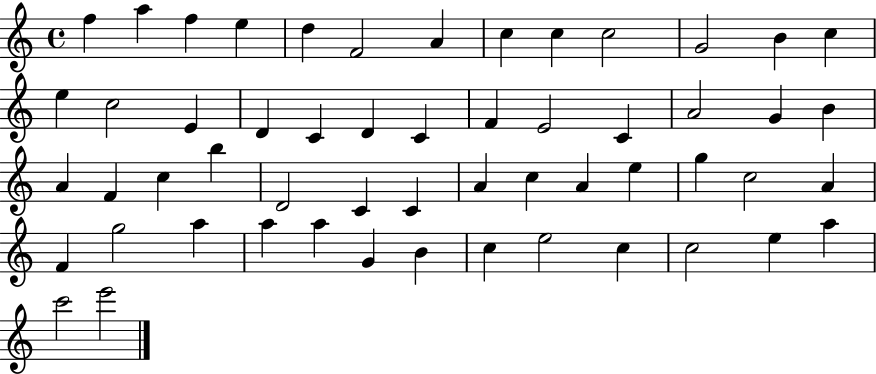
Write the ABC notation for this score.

X:1
T:
M:C
L:1/8
K:C
f2 a2 f2 e2 | d2 F4 A2 | c2 c2 c4 | G4 B2 c2 |
e2 c4 E2 | D2 C2 D2 C2 | F2 E4 C2 | A4 G2 B2 |
A2 F2 c2 b2 | D4 C2 C2 | A2 c2 A2 e2 | g2 c4 A2 |
F2 g4 a2 | a2 a2 G2 B2 | c2 e4 c2 | c4 e2 a2 |
c'4 e'4 |]